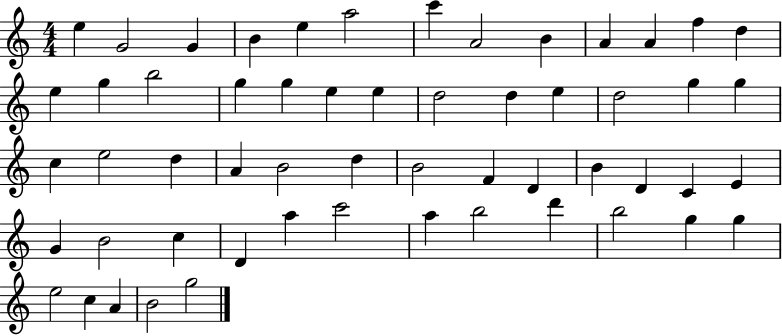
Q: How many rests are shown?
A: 0